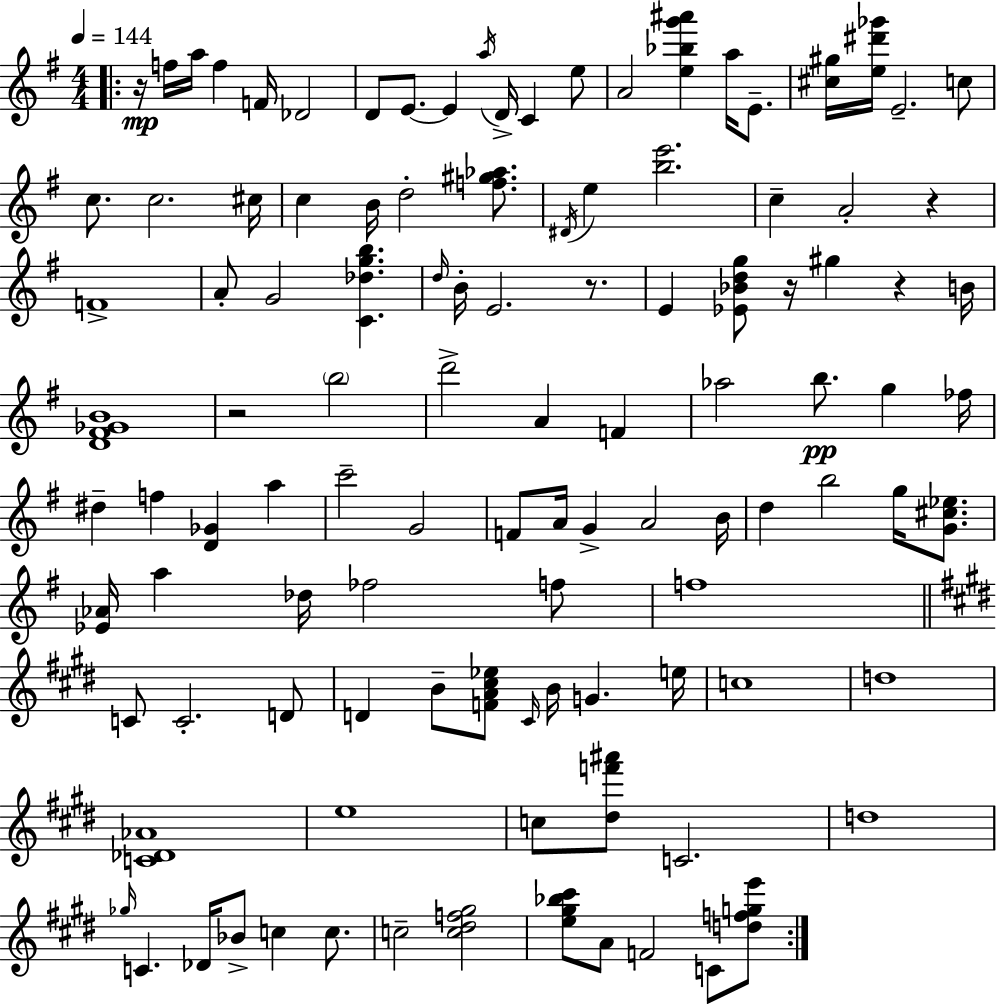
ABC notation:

X:1
T:
M:4/4
L:1/8
Q:1/4=144
K:Em
|: !mp!z/2 =f/2 a/2 =f2 =F/2 _D4 | D E3/2- E2 {/a/2} !accent!D/2 C2 e | A4 [e_bg'^a']2 =a/2 !tenuto!E3/2 | [^c^g]/2 [e^d'_g']/2 !tenuto!E6 =c |
c3/2 c6 ^c/2 | c2 B/2 .d4 [=f^g_a]3/2 | {/^D/2} e2 [be']6 | !tenuto!c2 .A4 z2 |
!accent!=F8 | .A G4 [C_dgb]3 | {d/2} .B/2 E6 z3/2 | E2 [_E_Bdg] z/2 ^g2 z2 =B/2 |
[DF_GB]8 | z4 b4 | !accent!d'4 A2 =F2 | _a4 !pp!b3/2 g2 _f/2 |
!tenuto!^d2 =f2 [=D_G]2 a2 | !tenuto!c'4 G4 | =F A/2 !accent!G2 A4 B/2 | d2 b4 g/2 [G^c_e]3/2 |
[_E_A]/2 =a2 _d/2 _f4 =f | =f8 ||
K:E
=C .=C6 =D | =D2 !tenuto!B [=FAc_e] {C/2} B/2 =G3 =e/2 | =c8 | =d8 |
[=C_D_A]8 | e8 | =c [d=f'^a'] =C6 | =d8 |
{_g/2} =C3 _D/2 !accent!_B =c2 =c3/2 | !tenuto!=c4 [=cd=fg]4 | [eg_bc'] A =F4 =C [=d=f=ge'] :|